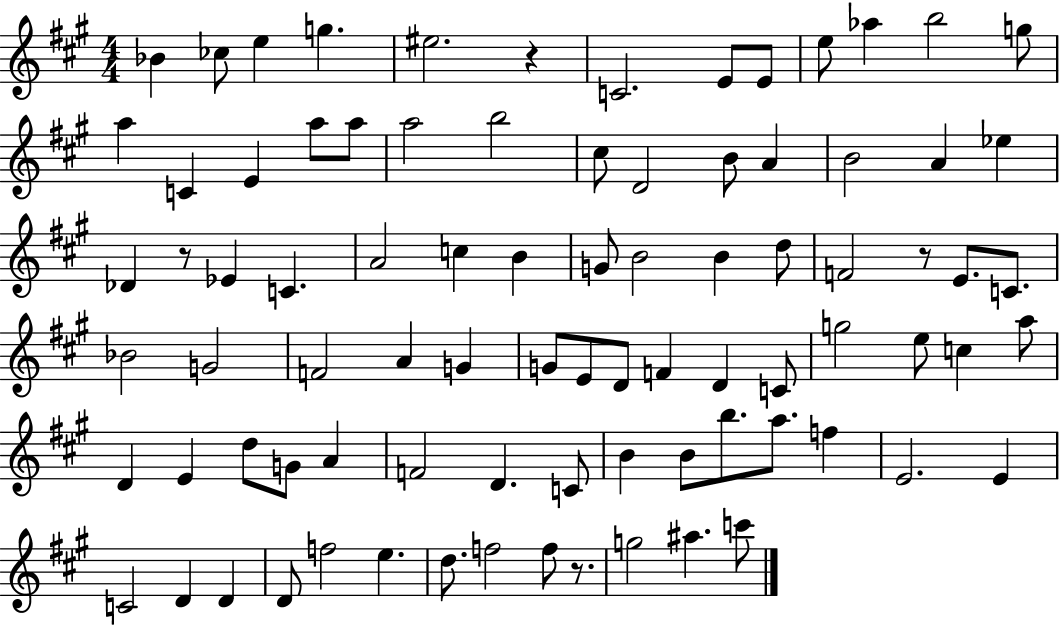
Bb4/q Cb5/e E5/q G5/q. E#5/h. R/q C4/h. E4/e E4/e E5/e Ab5/q B5/h G5/e A5/q C4/q E4/q A5/e A5/e A5/h B5/h C#5/e D4/h B4/e A4/q B4/h A4/q Eb5/q Db4/q R/e Eb4/q C4/q. A4/h C5/q B4/q G4/e B4/h B4/q D5/e F4/h R/e E4/e. C4/e. Bb4/h G4/h F4/h A4/q G4/q G4/e E4/e D4/e F4/q D4/q C4/e G5/h E5/e C5/q A5/e D4/q E4/q D5/e G4/e A4/q F4/h D4/q. C4/e B4/q B4/e B5/e. A5/e. F5/q E4/h. E4/q C4/h D4/q D4/q D4/e F5/h E5/q. D5/e. F5/h F5/e R/e. G5/h A#5/q. C6/e